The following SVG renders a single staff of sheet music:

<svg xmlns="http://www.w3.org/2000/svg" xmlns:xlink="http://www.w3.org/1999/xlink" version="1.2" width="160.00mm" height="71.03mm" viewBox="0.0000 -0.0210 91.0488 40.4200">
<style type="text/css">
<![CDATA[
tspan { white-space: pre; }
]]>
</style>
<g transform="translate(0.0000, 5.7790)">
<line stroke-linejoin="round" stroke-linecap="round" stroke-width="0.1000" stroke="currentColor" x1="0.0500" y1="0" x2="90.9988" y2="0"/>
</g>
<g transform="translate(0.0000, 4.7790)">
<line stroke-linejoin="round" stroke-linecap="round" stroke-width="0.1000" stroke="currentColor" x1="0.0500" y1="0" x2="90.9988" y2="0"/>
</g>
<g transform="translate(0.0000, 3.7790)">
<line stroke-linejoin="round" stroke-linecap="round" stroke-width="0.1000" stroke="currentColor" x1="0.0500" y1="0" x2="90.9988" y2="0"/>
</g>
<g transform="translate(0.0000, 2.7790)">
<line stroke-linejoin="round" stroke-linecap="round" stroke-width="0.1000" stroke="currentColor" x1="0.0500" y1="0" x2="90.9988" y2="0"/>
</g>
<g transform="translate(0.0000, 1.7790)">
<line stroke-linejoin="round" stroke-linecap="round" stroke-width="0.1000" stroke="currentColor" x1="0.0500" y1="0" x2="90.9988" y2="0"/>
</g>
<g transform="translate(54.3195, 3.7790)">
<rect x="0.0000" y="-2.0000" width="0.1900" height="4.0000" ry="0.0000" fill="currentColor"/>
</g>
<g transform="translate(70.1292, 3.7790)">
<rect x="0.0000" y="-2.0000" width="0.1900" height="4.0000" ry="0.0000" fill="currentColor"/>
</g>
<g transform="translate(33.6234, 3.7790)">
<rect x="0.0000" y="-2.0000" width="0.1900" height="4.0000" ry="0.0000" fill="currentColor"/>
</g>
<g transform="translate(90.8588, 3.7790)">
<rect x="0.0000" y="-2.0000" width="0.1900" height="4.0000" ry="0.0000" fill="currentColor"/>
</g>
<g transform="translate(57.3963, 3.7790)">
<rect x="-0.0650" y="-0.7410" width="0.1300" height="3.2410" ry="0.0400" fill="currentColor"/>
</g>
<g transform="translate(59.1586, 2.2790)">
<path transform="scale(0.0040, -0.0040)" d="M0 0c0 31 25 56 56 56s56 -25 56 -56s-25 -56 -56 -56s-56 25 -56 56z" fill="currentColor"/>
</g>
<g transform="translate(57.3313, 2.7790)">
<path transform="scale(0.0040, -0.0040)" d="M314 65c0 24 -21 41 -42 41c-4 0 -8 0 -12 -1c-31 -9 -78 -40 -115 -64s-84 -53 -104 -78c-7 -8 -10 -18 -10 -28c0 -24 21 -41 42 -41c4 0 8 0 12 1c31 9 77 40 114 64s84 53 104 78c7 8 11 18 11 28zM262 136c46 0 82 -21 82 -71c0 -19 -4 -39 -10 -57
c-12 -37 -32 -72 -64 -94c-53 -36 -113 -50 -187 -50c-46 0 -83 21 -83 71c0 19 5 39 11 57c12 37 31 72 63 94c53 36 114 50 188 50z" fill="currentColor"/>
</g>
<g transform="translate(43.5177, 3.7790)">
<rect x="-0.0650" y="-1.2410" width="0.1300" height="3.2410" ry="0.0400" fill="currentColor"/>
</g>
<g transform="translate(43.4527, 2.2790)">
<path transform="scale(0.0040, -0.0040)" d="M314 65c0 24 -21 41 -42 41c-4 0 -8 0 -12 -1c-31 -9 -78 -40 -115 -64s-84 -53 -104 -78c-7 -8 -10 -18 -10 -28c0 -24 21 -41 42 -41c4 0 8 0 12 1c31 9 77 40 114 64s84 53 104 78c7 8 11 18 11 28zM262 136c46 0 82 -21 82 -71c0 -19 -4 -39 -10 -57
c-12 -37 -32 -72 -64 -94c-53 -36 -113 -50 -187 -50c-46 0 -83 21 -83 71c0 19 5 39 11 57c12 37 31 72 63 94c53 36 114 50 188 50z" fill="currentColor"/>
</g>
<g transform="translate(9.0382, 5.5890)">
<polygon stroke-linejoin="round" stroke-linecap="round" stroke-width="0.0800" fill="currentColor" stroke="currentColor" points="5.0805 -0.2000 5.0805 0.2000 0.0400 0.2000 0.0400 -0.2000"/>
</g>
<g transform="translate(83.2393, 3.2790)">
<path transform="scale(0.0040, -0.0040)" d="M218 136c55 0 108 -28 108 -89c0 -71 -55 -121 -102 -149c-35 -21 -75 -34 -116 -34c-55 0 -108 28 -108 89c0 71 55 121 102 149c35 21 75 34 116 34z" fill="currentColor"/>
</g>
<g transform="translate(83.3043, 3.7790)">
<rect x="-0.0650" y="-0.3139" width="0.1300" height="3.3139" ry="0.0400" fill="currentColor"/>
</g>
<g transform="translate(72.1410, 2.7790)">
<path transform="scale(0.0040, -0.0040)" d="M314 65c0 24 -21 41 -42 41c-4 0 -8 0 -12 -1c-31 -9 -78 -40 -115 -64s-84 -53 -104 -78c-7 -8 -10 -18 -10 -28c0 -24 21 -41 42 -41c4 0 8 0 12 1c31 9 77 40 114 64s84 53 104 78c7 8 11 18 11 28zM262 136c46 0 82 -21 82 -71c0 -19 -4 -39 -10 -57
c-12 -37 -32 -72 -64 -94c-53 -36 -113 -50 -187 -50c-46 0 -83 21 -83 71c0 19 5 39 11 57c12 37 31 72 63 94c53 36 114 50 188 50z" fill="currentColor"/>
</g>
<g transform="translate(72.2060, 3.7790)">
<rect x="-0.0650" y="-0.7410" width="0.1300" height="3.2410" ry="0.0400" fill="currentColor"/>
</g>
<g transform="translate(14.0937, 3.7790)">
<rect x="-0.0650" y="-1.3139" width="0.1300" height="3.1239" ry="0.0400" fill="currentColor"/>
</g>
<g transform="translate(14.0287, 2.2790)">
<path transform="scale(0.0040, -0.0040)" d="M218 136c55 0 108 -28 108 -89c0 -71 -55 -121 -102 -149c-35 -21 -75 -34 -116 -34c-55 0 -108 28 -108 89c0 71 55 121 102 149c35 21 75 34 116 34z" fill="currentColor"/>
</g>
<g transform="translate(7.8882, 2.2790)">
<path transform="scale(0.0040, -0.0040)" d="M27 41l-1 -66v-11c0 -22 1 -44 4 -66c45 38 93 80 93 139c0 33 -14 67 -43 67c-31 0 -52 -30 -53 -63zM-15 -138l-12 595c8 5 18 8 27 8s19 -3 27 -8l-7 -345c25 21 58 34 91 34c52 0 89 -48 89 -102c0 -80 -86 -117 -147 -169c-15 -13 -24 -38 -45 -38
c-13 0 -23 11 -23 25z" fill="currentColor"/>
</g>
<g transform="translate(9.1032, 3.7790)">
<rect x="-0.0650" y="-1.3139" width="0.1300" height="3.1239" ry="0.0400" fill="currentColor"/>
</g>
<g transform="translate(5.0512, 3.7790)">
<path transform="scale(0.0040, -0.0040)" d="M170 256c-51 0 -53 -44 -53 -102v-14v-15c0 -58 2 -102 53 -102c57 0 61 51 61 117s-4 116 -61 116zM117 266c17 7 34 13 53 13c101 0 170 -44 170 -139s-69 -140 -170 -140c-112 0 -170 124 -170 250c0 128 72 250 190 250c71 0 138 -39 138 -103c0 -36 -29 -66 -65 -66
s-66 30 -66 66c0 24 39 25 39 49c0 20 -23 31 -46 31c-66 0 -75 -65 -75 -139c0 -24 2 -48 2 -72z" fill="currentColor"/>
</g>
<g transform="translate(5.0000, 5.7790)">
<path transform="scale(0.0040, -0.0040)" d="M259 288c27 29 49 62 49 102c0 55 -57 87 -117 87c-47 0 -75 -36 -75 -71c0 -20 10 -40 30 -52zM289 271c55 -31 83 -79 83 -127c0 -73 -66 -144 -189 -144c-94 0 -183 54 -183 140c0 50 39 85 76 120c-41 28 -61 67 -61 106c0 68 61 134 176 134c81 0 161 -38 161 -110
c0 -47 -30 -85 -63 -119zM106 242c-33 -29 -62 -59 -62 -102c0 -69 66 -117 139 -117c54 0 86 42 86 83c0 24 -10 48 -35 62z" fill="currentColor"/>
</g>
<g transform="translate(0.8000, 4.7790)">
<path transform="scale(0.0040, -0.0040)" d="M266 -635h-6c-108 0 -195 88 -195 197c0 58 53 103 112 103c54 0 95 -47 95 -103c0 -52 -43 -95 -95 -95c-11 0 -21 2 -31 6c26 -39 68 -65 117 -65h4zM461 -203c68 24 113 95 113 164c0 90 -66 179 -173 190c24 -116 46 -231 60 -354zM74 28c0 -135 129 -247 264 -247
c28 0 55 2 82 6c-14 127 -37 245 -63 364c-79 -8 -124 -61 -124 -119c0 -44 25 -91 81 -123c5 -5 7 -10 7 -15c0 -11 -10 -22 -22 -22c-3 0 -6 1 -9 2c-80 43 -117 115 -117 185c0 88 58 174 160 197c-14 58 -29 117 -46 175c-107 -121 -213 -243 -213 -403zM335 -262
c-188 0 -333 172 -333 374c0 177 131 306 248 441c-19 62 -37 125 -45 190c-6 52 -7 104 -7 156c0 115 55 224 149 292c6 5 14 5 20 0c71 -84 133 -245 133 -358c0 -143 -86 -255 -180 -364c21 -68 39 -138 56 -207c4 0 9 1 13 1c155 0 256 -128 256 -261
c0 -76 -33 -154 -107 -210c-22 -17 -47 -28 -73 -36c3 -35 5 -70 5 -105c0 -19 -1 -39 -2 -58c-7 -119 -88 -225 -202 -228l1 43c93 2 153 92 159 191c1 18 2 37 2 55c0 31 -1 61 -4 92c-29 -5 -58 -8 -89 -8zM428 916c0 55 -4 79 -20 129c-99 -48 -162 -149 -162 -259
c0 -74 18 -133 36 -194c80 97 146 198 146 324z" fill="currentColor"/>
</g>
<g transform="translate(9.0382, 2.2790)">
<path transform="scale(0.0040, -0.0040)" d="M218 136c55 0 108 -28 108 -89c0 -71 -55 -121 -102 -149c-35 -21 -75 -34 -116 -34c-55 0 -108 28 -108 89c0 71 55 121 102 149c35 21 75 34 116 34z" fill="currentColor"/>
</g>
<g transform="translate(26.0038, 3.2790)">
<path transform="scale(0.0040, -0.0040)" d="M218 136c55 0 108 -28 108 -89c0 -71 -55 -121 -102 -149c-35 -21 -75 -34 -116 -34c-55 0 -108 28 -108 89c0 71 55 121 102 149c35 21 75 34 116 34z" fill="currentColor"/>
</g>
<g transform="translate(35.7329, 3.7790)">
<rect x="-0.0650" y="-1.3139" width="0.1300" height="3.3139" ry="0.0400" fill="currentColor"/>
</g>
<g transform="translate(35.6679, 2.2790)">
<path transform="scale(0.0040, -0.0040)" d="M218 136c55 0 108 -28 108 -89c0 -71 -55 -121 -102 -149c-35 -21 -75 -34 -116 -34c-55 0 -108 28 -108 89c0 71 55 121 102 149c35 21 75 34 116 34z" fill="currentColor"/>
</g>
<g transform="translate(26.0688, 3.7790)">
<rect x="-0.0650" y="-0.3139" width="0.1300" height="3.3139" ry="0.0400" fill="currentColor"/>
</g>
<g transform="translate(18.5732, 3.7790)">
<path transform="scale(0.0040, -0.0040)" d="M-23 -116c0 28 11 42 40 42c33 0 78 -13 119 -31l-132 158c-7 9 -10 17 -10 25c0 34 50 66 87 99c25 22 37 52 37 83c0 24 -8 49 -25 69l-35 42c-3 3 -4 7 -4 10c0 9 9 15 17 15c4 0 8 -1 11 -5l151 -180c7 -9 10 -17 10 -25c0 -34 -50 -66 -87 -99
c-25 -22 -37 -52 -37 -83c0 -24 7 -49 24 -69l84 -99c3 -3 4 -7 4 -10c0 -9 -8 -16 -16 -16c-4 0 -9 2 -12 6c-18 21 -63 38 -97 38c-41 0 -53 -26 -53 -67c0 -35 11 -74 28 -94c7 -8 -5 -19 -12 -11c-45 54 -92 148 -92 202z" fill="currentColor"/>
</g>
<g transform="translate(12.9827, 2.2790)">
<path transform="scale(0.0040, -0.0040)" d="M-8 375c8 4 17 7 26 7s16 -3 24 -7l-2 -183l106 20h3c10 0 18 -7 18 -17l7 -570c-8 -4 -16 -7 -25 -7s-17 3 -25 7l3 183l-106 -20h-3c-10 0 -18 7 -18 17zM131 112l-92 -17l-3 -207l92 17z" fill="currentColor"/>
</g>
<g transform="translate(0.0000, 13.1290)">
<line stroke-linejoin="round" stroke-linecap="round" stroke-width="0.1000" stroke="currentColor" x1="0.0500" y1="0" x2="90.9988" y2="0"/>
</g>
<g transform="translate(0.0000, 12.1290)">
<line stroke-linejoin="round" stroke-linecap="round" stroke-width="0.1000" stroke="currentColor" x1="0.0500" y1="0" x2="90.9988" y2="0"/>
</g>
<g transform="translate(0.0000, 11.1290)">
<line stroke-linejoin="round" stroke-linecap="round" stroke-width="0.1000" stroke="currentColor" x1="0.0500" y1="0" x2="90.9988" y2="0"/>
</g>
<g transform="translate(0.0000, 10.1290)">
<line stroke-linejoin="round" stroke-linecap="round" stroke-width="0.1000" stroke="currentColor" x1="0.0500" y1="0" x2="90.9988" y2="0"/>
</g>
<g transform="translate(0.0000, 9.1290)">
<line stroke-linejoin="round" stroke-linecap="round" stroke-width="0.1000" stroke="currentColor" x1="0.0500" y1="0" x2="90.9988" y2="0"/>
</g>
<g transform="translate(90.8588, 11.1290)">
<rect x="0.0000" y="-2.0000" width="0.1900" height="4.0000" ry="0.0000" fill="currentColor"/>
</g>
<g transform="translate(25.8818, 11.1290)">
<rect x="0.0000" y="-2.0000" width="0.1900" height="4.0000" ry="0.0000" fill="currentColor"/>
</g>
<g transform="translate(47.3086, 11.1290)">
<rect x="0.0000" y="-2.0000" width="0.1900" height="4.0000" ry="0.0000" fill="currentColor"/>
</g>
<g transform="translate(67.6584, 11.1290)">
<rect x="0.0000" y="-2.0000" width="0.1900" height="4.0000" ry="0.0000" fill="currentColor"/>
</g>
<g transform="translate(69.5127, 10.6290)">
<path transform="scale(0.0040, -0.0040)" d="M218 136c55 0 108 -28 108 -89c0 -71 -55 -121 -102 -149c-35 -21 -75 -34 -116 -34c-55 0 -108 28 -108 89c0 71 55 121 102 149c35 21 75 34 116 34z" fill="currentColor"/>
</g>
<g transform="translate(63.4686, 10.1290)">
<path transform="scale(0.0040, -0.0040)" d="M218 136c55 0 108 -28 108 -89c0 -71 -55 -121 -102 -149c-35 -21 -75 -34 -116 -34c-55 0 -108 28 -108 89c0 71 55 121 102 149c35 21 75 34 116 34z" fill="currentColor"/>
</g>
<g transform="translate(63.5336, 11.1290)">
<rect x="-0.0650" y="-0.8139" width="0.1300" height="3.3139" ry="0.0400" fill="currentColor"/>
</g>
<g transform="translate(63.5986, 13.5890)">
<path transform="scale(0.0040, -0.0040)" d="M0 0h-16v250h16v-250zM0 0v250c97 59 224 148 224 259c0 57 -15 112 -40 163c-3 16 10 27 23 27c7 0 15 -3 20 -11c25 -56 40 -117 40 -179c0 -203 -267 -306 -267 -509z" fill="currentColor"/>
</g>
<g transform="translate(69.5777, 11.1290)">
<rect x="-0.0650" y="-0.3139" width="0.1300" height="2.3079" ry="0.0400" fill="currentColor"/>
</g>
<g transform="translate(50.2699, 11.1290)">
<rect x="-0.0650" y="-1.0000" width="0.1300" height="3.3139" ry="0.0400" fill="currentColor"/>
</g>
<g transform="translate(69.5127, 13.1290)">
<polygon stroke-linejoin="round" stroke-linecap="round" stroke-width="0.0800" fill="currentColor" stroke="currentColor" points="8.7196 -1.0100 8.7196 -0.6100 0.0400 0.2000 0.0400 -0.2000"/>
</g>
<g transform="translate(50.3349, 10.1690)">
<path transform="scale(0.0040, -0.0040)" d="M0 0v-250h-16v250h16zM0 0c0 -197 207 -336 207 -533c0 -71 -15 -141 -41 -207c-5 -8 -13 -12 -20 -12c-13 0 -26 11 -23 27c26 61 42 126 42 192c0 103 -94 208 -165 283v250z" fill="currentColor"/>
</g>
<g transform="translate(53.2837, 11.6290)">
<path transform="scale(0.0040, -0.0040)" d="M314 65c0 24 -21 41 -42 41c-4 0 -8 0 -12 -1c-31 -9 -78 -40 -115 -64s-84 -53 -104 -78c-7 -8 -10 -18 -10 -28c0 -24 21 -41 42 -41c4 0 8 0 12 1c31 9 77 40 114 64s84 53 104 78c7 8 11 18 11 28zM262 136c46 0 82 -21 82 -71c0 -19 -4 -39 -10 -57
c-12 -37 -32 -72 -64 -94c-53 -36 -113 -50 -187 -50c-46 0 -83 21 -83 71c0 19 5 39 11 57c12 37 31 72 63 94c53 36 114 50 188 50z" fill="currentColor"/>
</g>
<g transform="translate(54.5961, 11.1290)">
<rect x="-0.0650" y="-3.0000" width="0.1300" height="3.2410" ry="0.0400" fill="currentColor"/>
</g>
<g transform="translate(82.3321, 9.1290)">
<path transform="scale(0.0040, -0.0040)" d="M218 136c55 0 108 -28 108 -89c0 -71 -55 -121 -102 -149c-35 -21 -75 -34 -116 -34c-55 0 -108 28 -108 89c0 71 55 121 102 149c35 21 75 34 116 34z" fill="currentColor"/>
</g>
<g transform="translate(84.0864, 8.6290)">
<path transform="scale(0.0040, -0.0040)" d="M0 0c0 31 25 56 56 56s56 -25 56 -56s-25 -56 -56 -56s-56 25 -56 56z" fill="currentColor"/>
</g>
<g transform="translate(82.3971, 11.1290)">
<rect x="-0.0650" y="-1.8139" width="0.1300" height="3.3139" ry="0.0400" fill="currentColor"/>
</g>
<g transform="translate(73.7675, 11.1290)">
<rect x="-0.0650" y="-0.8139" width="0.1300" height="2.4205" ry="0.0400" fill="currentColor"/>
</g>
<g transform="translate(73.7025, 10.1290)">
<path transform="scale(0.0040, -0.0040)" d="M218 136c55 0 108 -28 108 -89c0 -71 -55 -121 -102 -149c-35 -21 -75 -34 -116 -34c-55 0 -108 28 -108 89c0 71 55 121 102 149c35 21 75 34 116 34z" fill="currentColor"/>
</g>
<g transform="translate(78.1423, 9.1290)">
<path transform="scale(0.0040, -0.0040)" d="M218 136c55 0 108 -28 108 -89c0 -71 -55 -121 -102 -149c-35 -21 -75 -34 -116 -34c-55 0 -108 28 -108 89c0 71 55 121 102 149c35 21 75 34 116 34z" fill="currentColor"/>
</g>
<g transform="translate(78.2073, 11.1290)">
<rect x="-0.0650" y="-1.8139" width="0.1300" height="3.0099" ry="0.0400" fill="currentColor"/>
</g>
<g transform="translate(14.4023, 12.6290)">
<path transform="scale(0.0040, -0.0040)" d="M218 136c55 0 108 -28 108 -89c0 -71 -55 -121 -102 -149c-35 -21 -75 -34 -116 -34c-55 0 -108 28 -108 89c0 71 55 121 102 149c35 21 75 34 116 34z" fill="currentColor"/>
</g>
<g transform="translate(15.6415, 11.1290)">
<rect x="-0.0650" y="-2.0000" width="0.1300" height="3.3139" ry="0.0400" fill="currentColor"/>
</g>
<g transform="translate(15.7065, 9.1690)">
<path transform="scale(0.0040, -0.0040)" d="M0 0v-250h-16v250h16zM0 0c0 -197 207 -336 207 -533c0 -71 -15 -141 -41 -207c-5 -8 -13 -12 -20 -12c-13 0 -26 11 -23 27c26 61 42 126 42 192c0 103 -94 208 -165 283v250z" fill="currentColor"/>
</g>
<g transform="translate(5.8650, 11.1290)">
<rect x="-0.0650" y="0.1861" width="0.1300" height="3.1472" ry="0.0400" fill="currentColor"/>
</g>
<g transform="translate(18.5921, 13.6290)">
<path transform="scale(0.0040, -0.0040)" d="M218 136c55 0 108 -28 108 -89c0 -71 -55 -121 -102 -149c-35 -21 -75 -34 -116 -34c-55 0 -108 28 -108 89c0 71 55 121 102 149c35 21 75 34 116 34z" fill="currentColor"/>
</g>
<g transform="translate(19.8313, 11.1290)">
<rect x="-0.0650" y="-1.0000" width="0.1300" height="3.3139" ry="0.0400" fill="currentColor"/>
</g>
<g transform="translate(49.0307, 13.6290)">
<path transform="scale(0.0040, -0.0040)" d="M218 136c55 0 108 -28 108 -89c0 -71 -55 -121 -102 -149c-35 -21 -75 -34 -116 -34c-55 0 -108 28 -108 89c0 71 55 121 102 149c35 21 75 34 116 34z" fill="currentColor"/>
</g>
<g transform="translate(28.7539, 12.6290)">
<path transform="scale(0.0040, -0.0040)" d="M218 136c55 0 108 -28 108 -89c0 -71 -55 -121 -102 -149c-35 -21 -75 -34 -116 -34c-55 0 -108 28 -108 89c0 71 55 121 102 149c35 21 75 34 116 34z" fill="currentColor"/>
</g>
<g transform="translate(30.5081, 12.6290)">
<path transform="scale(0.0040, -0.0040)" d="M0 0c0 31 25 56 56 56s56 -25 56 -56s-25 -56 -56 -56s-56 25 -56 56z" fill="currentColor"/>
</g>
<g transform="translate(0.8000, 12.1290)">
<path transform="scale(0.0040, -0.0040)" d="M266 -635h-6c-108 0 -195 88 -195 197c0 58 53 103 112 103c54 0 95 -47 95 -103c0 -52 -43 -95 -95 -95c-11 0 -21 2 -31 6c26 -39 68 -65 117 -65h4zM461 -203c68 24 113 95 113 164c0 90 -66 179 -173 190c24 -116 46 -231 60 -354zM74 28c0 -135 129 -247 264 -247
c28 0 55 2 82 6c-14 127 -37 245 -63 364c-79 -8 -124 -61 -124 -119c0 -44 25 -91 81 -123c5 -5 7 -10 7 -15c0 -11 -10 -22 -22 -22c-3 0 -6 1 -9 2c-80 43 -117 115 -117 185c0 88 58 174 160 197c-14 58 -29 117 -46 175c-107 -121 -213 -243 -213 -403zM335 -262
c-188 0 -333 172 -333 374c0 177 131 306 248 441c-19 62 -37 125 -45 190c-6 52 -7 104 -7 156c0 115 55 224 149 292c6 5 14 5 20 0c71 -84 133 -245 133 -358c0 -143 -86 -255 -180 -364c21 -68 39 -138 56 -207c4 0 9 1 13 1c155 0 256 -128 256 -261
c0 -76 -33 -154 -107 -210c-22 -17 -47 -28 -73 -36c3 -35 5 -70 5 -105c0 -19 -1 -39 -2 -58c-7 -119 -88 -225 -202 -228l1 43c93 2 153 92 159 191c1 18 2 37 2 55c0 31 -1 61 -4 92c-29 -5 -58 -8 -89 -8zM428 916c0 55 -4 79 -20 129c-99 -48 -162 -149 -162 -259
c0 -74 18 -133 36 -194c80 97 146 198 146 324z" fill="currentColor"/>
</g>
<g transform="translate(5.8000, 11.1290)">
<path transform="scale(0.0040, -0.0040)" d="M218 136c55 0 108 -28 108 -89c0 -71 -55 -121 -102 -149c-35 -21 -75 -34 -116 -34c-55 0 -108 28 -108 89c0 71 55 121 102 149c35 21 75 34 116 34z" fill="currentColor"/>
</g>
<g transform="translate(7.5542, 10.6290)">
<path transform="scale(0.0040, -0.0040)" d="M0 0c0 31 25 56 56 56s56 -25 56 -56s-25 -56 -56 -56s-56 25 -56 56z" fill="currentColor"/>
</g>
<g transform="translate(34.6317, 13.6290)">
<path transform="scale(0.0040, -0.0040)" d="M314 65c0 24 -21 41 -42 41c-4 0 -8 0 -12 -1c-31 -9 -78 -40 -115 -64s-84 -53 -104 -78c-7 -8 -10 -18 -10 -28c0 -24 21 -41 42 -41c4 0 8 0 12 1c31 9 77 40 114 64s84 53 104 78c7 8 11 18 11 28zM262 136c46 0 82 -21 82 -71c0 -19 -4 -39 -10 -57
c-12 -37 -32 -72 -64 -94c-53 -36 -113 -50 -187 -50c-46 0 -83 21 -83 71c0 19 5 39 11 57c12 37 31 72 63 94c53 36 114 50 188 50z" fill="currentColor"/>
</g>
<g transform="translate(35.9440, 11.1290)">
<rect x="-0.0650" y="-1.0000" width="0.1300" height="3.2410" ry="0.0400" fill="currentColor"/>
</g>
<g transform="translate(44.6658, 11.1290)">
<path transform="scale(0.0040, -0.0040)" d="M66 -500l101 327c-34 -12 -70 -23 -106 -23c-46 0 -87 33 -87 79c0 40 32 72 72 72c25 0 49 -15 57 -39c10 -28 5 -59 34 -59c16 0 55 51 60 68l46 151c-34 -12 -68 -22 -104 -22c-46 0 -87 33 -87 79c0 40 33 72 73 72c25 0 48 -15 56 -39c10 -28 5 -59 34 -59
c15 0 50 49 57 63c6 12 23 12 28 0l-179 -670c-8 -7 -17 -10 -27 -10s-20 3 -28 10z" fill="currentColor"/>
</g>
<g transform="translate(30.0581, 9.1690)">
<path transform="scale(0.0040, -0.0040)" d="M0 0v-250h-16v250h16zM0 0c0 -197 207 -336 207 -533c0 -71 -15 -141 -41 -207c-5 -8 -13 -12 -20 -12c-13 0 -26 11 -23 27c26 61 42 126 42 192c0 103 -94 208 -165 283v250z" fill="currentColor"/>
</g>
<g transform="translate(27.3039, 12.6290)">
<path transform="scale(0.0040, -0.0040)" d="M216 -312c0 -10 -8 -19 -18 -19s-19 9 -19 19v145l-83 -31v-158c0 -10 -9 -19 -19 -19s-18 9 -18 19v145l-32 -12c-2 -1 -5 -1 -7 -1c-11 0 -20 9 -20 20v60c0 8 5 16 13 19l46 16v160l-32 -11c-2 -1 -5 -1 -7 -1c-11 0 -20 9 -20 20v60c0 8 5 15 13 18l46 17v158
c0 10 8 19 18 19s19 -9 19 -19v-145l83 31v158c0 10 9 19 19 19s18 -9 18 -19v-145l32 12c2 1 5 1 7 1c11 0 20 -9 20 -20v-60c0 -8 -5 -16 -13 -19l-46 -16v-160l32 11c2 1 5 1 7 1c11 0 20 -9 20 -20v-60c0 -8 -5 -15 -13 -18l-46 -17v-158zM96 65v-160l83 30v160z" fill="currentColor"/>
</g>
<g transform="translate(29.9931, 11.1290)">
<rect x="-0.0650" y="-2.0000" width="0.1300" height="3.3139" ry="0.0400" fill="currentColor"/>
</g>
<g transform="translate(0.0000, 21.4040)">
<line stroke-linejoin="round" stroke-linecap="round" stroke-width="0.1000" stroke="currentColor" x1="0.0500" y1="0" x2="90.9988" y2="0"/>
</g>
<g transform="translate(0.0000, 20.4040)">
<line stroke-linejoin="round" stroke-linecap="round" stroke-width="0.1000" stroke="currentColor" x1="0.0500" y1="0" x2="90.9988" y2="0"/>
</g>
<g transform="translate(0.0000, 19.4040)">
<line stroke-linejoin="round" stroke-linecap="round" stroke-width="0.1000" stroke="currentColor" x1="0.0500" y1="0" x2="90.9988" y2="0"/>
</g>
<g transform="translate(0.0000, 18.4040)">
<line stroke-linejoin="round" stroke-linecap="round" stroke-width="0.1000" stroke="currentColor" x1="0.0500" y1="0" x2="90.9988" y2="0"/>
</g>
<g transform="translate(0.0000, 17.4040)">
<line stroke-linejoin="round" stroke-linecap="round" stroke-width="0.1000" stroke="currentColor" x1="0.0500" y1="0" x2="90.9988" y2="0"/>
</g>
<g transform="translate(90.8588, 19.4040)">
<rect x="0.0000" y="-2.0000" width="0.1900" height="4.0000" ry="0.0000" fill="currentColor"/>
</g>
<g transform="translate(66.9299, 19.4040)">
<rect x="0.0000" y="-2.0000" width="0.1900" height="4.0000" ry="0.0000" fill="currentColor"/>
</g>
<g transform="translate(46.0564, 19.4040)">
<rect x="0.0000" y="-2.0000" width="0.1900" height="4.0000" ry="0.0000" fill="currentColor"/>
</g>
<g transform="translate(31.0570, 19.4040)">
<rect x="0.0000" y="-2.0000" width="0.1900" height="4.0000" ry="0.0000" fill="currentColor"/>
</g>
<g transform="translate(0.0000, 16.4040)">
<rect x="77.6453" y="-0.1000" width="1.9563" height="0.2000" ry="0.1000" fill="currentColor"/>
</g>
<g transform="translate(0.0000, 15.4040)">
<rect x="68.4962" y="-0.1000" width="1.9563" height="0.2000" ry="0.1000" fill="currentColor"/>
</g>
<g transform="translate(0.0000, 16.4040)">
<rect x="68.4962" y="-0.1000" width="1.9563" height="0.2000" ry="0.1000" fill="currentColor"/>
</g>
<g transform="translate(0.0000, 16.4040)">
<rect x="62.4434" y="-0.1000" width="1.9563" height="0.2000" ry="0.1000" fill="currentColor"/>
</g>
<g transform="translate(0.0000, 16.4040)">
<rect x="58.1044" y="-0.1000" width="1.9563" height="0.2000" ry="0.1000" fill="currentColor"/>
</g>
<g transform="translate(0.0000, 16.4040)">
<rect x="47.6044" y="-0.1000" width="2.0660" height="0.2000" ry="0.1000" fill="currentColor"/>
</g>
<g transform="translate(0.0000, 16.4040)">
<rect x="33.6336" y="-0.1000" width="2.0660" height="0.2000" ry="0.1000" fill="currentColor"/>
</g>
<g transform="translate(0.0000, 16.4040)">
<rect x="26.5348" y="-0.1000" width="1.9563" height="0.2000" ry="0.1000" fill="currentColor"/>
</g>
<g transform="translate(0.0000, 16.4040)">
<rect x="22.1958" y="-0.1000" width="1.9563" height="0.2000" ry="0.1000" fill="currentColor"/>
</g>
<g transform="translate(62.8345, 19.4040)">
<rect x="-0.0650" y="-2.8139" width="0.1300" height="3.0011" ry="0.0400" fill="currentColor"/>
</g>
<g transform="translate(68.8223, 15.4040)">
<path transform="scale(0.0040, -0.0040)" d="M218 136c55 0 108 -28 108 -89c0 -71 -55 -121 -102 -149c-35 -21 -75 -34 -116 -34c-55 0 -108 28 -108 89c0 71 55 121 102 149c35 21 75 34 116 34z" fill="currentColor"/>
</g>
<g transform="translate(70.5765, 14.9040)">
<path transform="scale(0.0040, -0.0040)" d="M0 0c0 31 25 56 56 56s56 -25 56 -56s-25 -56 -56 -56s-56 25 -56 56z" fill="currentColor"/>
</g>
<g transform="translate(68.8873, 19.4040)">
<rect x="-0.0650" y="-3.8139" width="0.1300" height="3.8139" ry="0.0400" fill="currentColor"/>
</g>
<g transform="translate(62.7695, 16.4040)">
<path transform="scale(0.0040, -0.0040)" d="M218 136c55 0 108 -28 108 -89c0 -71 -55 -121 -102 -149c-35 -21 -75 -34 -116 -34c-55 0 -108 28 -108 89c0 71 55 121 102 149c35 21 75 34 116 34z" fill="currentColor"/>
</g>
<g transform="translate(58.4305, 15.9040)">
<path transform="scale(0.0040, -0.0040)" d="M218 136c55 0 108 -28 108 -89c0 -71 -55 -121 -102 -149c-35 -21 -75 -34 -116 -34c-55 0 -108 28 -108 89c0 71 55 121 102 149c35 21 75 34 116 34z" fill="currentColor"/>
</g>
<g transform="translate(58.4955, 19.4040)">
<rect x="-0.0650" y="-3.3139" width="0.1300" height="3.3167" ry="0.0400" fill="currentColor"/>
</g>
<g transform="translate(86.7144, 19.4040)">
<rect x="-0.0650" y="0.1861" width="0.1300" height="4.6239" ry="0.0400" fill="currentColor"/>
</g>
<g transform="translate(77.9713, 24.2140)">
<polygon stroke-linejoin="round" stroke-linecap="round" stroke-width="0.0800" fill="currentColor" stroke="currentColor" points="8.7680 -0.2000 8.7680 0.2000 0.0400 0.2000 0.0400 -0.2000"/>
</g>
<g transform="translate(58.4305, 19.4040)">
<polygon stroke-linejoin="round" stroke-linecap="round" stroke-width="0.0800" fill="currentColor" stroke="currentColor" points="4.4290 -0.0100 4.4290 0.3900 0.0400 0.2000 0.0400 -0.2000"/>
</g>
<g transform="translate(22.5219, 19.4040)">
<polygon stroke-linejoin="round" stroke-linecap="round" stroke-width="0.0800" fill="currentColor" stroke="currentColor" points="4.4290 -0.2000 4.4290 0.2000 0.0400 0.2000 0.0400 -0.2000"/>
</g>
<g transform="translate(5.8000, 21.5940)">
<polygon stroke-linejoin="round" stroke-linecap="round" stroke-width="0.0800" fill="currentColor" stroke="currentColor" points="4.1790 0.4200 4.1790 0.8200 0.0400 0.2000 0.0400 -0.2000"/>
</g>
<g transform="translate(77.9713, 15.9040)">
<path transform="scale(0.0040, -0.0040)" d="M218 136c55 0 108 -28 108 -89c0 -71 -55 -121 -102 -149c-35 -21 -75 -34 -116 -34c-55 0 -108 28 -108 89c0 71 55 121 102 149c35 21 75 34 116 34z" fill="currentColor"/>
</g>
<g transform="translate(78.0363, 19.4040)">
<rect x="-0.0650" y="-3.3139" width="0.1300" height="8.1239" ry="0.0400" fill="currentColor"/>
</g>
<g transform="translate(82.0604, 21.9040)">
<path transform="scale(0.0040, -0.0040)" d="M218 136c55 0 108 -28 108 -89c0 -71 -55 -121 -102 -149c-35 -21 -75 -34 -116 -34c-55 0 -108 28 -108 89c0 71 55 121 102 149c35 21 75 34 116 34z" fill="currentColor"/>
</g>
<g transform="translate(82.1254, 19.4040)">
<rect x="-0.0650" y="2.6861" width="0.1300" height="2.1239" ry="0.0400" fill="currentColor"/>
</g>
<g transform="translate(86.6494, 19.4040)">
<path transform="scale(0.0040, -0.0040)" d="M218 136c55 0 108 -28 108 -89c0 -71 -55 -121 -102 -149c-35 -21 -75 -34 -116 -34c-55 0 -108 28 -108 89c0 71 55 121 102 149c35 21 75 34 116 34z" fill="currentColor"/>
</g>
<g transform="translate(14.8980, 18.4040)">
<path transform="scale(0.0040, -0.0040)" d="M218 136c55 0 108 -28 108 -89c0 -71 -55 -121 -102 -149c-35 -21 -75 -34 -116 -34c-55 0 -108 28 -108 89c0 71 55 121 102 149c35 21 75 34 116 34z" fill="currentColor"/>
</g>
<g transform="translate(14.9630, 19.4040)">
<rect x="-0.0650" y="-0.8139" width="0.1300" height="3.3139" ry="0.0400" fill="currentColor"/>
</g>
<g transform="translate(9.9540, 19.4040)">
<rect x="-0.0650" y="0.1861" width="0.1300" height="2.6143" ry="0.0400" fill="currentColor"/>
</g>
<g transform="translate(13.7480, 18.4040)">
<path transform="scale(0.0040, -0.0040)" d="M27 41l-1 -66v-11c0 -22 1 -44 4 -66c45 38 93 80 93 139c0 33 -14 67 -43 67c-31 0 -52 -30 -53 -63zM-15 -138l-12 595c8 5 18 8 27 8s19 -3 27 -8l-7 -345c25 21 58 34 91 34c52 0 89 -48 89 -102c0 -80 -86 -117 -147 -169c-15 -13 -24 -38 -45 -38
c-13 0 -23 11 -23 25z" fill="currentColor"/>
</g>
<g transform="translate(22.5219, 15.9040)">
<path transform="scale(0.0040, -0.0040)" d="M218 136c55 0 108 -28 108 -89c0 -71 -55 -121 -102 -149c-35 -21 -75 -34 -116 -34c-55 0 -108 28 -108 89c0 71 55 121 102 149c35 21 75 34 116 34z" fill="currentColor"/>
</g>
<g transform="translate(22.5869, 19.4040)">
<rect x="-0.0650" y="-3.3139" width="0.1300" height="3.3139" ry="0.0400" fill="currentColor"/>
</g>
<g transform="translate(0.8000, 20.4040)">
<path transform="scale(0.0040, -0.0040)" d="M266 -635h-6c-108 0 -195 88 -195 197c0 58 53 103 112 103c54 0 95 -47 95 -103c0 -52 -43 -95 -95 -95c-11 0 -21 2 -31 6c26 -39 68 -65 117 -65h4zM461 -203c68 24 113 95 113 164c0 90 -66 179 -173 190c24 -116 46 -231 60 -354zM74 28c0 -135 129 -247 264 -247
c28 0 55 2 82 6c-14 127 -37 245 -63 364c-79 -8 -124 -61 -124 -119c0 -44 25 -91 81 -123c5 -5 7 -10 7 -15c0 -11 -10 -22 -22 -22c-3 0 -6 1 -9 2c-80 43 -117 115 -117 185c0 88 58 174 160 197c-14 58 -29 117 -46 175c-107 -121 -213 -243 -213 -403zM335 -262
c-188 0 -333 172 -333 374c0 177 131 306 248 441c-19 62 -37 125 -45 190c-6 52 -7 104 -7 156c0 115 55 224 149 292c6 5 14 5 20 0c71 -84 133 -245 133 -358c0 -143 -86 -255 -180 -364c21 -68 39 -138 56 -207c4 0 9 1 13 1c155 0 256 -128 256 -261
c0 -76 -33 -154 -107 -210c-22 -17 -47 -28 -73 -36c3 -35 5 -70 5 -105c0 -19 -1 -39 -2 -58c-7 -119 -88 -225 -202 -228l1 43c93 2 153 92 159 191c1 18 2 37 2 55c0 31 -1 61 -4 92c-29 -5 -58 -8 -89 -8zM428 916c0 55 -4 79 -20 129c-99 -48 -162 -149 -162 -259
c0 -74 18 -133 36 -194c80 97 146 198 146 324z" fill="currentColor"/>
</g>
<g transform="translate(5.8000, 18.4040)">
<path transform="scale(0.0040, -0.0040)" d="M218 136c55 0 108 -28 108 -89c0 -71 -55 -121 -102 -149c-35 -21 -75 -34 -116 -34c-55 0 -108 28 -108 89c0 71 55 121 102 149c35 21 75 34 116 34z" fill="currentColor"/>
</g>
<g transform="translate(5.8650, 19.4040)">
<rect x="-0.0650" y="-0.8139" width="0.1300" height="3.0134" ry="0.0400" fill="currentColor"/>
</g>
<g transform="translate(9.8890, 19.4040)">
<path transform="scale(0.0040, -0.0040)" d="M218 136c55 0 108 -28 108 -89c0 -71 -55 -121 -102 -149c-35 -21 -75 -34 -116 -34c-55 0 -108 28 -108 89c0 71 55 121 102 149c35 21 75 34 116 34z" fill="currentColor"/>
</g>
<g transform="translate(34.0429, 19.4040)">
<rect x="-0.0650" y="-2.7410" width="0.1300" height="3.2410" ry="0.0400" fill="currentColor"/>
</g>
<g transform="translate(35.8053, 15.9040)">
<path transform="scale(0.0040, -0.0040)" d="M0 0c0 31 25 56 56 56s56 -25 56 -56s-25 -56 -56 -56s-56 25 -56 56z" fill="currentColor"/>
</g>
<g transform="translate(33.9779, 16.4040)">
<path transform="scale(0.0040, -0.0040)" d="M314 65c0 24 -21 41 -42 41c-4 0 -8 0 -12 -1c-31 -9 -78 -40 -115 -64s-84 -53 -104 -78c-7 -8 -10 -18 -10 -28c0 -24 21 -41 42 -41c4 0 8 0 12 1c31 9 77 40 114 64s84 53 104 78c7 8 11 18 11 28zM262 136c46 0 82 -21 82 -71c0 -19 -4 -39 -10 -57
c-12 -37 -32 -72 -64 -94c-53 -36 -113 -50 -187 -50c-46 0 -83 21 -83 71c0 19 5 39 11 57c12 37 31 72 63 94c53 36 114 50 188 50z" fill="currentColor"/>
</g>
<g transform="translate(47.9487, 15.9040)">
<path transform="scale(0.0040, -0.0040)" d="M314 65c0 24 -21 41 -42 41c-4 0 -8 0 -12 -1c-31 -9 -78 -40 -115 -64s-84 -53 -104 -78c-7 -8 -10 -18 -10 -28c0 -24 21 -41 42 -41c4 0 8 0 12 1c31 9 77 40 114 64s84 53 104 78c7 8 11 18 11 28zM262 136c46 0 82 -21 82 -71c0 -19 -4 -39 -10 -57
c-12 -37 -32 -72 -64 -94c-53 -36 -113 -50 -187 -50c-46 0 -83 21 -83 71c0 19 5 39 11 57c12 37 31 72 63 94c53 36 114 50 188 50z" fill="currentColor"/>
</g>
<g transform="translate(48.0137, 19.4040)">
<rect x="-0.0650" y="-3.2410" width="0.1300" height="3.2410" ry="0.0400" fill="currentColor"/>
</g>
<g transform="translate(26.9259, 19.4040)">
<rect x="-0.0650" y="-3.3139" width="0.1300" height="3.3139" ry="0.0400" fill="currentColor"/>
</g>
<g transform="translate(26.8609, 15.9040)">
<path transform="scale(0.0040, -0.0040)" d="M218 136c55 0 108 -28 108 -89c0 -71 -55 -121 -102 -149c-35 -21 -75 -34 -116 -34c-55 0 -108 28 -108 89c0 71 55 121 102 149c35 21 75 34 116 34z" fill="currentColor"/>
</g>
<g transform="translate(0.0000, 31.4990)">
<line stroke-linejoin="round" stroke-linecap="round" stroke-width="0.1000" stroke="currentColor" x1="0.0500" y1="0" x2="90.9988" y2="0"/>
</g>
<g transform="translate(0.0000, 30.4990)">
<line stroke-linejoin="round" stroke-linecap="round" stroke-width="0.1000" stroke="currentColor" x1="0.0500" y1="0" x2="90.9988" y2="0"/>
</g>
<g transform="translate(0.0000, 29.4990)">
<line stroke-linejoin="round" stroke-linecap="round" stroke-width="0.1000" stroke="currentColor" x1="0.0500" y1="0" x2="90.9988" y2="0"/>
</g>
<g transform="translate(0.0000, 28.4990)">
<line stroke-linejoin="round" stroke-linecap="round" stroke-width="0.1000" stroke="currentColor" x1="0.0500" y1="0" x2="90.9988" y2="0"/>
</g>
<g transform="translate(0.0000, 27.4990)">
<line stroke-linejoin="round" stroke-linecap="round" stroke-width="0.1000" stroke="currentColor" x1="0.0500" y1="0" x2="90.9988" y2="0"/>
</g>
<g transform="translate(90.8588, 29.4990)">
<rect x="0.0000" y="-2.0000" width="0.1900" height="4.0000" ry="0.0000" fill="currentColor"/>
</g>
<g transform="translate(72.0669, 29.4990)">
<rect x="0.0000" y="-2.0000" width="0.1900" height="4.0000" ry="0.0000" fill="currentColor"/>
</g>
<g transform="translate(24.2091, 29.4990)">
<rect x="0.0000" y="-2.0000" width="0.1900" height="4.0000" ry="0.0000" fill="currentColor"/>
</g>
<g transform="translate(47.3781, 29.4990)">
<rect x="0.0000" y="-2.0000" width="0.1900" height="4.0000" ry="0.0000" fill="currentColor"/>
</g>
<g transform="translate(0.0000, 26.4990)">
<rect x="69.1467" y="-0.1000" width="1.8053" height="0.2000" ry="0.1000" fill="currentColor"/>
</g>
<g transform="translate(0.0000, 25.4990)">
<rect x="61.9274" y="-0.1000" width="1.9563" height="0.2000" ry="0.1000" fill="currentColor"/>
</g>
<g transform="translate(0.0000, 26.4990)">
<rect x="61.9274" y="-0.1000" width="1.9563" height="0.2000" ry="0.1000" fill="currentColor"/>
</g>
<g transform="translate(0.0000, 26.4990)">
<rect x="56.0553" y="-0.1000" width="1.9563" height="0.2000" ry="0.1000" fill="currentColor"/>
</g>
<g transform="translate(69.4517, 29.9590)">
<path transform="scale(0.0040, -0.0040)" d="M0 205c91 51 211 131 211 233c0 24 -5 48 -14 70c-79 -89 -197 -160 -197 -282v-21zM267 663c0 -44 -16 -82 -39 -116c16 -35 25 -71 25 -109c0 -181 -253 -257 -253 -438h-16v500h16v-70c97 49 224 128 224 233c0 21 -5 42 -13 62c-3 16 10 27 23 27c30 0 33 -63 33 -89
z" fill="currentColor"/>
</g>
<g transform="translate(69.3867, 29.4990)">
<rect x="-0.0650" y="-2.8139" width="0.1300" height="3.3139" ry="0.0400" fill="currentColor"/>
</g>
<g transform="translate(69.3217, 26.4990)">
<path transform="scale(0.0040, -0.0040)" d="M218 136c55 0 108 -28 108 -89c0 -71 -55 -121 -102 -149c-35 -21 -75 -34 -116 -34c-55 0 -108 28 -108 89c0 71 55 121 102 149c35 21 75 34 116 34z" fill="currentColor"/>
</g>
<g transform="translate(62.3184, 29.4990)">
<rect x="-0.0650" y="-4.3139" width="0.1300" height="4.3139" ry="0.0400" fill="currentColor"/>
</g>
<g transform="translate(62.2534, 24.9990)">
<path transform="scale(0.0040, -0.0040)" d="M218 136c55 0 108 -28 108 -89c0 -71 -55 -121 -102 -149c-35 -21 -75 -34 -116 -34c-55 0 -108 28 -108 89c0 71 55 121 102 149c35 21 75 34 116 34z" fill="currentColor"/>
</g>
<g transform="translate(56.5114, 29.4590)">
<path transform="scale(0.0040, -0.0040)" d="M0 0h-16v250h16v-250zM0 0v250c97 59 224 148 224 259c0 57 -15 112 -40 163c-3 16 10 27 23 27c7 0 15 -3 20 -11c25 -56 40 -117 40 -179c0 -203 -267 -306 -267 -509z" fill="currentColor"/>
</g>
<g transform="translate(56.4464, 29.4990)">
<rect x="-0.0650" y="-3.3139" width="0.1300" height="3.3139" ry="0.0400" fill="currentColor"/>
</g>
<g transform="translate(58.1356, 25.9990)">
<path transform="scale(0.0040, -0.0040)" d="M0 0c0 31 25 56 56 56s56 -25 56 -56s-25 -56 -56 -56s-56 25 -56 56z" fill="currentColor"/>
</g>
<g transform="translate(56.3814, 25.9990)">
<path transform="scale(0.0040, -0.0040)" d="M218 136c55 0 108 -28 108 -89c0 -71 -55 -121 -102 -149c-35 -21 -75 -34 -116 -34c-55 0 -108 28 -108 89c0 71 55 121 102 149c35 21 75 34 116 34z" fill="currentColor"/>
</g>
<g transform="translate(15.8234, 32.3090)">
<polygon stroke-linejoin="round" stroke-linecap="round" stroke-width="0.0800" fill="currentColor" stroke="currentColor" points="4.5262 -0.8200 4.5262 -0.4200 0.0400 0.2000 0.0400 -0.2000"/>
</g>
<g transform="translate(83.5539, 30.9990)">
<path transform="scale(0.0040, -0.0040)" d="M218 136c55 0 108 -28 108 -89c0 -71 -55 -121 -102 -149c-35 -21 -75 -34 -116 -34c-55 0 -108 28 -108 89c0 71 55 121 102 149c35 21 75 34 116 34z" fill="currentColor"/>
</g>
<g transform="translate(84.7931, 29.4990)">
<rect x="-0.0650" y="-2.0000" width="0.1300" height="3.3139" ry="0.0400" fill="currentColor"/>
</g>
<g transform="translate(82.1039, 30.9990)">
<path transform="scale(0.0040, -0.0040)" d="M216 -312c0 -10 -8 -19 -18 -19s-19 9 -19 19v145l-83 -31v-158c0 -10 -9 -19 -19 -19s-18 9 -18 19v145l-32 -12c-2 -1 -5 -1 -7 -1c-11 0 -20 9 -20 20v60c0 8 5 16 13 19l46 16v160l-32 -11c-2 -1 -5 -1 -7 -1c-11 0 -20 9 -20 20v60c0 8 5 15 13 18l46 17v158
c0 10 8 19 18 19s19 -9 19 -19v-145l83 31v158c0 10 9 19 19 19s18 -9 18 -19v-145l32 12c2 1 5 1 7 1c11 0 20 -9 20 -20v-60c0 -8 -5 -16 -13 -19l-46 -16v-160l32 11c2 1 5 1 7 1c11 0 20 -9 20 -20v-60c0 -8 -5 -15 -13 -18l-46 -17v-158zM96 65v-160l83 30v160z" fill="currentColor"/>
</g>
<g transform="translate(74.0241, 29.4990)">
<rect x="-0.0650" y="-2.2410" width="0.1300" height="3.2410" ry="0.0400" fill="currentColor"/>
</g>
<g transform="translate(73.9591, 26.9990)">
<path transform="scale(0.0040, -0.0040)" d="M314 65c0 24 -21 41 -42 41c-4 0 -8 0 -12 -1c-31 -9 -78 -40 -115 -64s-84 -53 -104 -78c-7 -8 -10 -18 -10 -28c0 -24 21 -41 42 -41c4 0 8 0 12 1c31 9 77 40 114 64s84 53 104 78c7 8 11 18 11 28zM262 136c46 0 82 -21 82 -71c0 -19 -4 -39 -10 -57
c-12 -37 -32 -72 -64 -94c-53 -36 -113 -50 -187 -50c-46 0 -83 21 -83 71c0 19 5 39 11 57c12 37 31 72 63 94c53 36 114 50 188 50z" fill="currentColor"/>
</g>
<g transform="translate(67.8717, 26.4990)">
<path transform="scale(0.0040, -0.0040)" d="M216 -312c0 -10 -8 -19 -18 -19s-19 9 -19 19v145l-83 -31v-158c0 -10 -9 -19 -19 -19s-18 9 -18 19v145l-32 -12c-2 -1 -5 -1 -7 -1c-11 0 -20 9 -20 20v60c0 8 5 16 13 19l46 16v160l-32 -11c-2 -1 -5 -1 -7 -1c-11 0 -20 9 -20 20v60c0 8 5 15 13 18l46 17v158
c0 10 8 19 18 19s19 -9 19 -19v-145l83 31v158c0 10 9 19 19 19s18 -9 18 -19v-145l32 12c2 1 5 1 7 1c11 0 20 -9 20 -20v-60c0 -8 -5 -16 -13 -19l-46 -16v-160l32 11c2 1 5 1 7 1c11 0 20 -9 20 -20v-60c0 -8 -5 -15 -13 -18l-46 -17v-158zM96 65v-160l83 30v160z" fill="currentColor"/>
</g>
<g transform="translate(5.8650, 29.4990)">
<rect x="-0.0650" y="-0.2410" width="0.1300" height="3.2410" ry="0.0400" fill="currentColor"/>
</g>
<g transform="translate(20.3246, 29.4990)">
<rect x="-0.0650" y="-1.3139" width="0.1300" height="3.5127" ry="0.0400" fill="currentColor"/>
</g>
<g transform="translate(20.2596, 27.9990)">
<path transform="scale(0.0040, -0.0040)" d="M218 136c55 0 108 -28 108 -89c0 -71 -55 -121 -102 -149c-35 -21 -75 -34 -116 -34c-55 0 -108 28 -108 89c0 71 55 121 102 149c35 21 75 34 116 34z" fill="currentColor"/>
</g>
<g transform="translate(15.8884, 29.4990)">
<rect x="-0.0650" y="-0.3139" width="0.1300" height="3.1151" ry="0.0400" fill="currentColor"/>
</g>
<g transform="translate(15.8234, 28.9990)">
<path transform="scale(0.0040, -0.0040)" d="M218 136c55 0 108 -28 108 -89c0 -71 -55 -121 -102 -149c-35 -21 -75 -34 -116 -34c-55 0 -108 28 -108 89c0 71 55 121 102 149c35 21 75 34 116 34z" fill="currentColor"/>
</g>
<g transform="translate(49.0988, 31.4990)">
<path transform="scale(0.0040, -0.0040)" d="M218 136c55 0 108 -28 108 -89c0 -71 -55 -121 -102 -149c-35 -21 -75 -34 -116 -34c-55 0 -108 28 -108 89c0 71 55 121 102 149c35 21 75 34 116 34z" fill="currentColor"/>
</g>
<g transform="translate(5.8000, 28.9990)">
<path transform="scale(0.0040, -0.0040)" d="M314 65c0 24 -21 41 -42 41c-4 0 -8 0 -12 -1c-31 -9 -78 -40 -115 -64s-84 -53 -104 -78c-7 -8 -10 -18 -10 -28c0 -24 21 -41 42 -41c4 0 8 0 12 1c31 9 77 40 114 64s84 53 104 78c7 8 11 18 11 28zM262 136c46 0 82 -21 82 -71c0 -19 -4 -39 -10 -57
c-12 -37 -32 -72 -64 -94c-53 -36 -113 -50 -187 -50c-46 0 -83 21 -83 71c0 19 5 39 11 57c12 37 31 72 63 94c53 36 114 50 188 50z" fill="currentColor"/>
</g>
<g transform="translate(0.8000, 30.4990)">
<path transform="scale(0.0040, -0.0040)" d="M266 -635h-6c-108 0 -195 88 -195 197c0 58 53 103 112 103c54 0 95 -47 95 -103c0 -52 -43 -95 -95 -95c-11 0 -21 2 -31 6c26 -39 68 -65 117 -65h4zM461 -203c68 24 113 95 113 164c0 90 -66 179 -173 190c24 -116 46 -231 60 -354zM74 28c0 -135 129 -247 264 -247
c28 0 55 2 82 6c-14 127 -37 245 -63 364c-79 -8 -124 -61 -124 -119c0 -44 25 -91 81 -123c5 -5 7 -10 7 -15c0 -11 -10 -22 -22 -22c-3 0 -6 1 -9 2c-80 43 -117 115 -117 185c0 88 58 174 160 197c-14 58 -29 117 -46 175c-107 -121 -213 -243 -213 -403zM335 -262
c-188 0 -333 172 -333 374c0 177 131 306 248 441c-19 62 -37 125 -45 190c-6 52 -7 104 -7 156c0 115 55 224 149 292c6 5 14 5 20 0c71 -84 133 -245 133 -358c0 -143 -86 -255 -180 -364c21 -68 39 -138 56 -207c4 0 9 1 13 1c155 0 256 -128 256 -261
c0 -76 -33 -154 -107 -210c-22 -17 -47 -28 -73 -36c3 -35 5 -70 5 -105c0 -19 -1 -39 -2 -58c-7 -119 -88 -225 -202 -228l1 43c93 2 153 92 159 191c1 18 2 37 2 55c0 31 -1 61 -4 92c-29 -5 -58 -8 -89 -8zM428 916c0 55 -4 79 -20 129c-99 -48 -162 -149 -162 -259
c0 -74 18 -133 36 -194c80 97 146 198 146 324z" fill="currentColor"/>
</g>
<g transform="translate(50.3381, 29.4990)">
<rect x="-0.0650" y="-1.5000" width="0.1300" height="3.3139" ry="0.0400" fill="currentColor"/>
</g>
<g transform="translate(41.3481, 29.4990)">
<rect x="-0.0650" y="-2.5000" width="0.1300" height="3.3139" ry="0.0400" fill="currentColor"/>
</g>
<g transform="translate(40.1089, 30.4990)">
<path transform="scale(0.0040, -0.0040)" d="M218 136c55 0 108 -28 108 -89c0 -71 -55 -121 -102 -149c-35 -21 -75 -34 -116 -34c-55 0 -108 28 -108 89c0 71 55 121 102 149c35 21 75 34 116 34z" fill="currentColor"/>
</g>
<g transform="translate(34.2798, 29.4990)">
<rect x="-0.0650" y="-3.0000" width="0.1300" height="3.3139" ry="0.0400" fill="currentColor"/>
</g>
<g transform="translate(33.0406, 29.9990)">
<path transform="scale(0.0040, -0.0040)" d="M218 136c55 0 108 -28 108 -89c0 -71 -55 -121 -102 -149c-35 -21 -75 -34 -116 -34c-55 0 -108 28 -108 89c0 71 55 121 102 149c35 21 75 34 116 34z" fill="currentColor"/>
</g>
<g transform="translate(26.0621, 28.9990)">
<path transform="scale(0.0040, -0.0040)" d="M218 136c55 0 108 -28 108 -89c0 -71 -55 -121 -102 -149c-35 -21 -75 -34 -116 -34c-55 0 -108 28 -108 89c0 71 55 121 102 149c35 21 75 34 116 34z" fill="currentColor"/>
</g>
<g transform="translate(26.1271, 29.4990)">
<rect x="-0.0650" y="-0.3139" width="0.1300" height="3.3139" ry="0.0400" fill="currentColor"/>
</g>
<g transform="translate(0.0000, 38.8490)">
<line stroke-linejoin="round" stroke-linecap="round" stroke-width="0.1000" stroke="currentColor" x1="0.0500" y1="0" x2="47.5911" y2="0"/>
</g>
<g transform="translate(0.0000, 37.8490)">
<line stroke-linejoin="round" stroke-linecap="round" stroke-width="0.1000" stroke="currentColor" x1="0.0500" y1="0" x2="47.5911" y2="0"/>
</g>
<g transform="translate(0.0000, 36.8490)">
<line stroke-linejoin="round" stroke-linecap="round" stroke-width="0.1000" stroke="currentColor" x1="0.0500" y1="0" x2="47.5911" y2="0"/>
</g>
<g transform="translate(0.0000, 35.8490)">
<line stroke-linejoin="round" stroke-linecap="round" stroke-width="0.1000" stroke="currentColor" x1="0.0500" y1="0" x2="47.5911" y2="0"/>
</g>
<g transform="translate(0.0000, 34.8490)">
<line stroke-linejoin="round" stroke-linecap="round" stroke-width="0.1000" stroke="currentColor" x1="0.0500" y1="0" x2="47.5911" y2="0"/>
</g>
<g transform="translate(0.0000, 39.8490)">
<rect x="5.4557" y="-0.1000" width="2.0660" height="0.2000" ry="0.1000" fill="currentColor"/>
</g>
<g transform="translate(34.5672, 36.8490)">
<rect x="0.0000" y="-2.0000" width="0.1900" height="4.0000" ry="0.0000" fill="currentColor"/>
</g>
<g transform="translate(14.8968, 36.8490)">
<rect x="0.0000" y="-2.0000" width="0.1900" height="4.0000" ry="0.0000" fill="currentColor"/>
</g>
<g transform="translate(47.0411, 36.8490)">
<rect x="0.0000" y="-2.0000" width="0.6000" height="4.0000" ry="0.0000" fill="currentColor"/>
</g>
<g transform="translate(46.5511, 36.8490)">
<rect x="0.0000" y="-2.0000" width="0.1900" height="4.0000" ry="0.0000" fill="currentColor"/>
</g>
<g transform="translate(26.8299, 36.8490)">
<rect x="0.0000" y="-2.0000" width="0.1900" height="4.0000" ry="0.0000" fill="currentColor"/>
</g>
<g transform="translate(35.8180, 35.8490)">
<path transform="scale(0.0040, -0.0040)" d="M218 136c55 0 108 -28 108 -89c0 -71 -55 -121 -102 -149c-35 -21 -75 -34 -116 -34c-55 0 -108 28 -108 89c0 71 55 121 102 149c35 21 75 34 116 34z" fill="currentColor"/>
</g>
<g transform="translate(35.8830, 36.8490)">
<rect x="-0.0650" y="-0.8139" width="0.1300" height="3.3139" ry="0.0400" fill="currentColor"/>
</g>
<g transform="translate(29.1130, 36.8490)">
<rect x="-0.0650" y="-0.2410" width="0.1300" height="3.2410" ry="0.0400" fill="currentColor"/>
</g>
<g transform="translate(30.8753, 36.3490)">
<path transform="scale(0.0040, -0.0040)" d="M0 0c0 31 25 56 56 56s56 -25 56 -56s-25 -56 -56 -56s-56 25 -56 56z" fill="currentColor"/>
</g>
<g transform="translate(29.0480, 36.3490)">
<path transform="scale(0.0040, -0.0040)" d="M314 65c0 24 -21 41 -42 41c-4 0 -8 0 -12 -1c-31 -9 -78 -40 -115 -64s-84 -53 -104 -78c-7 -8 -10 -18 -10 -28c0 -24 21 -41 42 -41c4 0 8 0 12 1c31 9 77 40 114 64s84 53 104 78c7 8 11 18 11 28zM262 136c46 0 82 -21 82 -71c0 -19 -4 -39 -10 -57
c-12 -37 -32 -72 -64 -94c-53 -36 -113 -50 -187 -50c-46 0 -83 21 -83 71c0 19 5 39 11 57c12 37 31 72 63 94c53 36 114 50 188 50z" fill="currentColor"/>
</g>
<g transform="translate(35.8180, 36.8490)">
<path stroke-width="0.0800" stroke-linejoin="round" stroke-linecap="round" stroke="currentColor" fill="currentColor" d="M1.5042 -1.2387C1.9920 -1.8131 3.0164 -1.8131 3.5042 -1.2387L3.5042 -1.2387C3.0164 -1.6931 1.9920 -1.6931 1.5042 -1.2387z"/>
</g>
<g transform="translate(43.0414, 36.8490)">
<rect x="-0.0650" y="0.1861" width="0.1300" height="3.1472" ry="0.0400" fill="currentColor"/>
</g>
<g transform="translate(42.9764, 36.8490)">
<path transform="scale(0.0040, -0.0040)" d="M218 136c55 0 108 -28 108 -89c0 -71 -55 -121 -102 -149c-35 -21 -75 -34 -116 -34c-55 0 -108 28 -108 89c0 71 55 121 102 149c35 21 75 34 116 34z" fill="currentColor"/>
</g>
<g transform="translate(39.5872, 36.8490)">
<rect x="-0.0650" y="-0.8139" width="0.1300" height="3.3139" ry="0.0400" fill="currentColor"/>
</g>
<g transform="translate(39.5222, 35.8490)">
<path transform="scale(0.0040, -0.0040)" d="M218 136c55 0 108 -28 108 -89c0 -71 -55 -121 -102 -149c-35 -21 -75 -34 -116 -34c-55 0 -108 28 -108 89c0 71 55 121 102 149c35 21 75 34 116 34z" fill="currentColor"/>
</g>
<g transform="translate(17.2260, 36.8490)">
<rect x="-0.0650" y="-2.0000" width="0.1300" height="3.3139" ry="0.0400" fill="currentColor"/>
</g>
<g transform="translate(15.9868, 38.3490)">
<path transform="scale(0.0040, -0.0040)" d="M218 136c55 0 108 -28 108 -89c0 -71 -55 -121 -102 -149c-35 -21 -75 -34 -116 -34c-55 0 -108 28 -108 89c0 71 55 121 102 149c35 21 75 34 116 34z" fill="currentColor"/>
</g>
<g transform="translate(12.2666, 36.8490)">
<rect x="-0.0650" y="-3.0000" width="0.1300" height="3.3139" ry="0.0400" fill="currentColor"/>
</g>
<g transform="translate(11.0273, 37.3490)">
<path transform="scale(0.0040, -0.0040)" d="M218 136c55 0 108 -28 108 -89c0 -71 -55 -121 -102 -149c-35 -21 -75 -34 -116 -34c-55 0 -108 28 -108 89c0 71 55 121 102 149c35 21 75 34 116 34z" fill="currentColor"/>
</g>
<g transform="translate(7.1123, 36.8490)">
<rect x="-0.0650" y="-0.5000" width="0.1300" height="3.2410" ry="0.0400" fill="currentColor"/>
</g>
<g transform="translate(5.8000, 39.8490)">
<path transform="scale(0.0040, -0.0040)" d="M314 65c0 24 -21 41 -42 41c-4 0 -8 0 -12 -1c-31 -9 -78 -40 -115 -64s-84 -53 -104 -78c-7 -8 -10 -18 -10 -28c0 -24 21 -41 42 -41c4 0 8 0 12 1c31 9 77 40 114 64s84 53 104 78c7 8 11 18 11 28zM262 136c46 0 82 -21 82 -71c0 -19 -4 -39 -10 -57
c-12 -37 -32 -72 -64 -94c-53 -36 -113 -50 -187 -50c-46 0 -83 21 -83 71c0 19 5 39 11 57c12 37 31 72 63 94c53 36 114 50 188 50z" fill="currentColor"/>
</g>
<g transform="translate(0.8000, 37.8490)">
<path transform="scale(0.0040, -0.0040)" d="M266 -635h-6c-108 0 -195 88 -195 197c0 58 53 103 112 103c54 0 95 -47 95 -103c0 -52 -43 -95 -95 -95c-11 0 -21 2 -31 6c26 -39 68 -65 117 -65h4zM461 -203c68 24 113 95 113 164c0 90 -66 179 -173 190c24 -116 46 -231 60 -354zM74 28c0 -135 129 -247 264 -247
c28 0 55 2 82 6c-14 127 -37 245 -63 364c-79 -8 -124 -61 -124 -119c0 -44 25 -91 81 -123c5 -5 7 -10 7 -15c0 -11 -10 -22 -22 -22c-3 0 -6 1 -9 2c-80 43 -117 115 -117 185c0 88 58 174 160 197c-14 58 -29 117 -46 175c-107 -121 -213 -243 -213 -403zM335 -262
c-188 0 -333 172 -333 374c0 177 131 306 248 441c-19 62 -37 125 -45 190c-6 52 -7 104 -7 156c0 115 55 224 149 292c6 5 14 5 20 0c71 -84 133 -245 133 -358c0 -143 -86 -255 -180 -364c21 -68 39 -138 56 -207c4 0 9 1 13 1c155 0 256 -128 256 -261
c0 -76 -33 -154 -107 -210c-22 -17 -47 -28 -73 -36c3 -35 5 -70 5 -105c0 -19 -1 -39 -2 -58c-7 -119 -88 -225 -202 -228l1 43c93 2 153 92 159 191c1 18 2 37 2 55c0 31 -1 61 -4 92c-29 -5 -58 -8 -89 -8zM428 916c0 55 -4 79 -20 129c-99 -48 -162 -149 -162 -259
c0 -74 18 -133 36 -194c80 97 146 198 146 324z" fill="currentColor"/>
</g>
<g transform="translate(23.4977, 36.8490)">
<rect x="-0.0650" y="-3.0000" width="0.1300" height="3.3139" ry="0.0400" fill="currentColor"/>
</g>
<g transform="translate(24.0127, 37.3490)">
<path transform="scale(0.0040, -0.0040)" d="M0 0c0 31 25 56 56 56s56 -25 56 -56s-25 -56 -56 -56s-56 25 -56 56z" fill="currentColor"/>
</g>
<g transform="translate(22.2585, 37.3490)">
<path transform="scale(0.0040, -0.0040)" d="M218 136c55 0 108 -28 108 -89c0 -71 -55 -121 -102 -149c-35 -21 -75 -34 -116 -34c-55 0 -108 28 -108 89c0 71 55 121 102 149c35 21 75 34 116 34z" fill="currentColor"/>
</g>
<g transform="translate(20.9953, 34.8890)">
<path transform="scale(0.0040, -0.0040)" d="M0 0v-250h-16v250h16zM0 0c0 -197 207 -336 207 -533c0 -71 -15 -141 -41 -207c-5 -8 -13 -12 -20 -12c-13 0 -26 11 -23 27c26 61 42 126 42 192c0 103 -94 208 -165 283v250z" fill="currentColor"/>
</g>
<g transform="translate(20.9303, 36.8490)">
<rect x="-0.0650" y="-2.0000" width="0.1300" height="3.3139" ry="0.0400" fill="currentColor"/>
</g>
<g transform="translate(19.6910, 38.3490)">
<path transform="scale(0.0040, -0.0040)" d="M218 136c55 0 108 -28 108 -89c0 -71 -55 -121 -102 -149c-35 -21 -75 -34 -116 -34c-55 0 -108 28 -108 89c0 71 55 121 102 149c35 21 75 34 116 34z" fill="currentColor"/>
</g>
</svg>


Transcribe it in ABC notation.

X:1
T:
M:6/8
L:1/8
K:C
_e =e z2 c2 | e2 e4 | d6 | d4 c2 |
B3 F D2 | ^F3/2 D4 z/2 | D A4 d | c d f f3 |
d B _d2 b b | a6 | b4 b a | c'3 b D B |
c4 c e | c2 A2 G2 | E2 b3/2 d'2 ^a/2 | g4 ^F2 |
C4 A2 | F2 F A3 | c6 | d2- d2 B2 |]